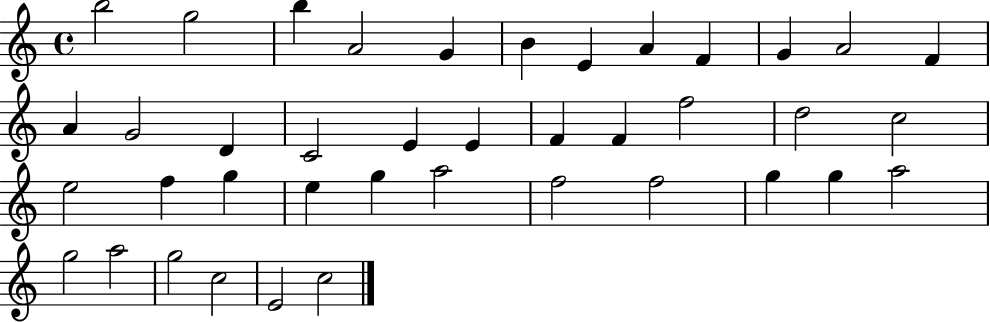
B5/h G5/h B5/q A4/h G4/q B4/q E4/q A4/q F4/q G4/q A4/h F4/q A4/q G4/h D4/q C4/h E4/q E4/q F4/q F4/q F5/h D5/h C5/h E5/h F5/q G5/q E5/q G5/q A5/h F5/h F5/h G5/q G5/q A5/h G5/h A5/h G5/h C5/h E4/h C5/h